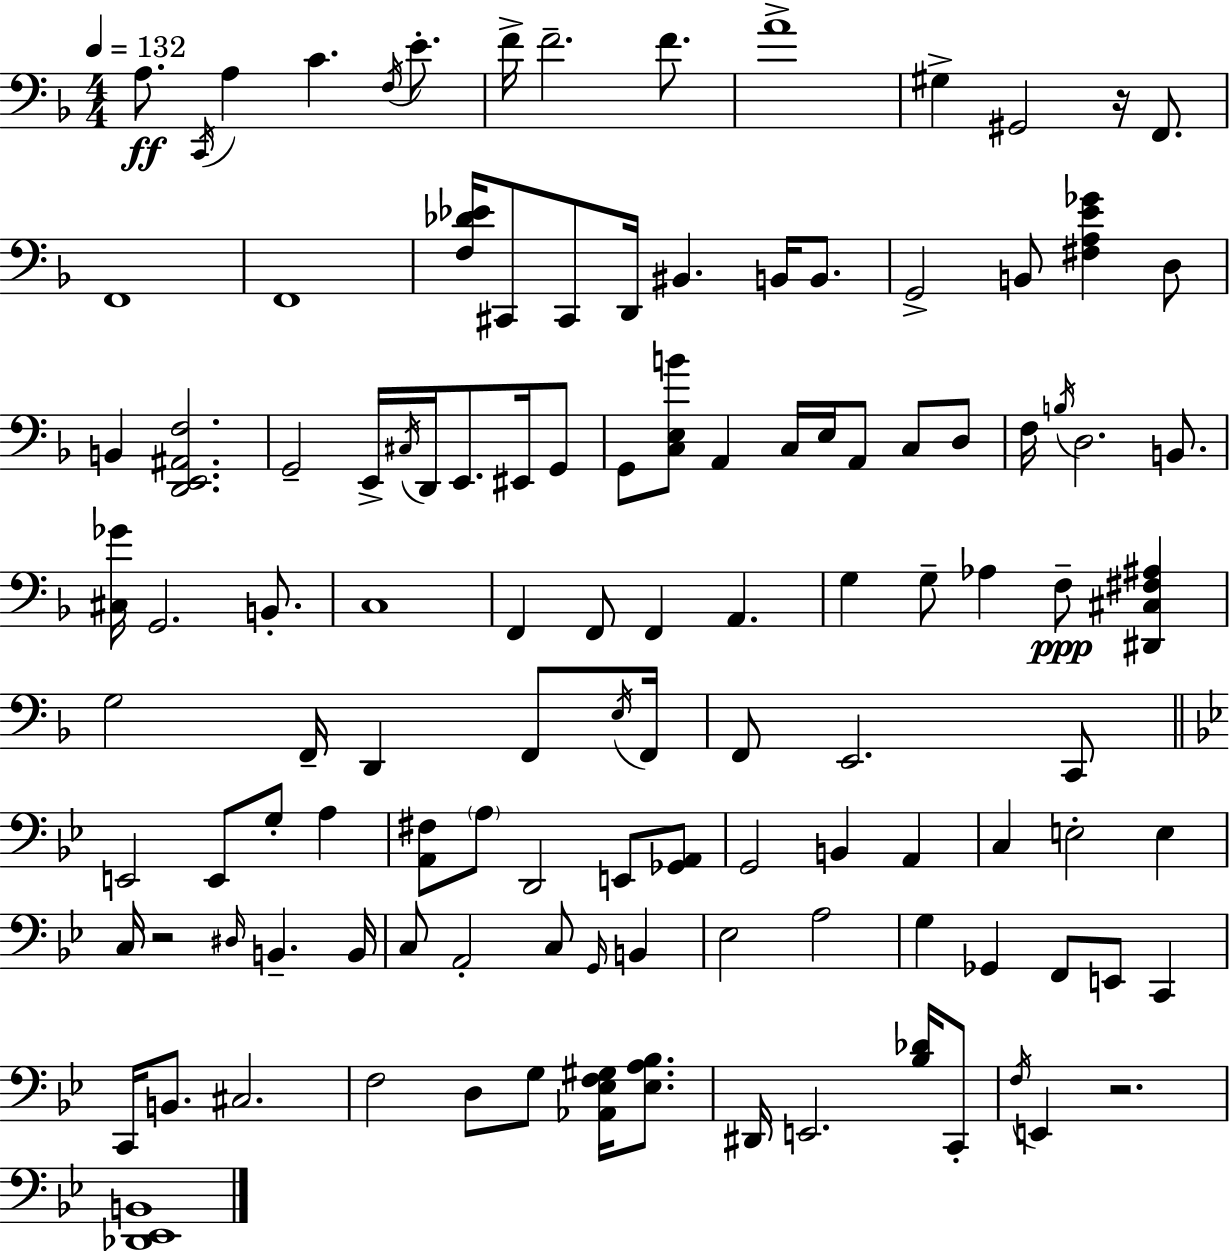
A3/e. {C2/s} A3/q C4/q. {F3/s} E4/e. F4/s F4/h. F4/e. A4/w G#3/q G#2/h R/s F2/e. F2/w F2/w [F3,Db4,Eb4]/s C#2/e C#2/e D2/s B#2/q. B2/s B2/e. G2/h B2/e [F#3,A3,E4,Gb4]/q D3/e B2/q [D2,E2,A#2,F3]/h. G2/h E2/s {C#3/s} D2/s E2/e. E#2/s G2/e G2/e [C3,E3,B4]/e A2/q C3/s E3/s A2/e C3/e D3/e F3/s {B3/s} D3/h. B2/e. [C#3,Gb4]/s G2/h. B2/e. C3/w F2/q F2/e F2/q A2/q. G3/q G3/e Ab3/q F3/e [D#2,C#3,F#3,A#3]/q G3/h F2/s D2/q F2/e {E3/s} F2/s F2/e E2/h. C2/e E2/h E2/e G3/e A3/q [A2,F#3]/e A3/e D2/h E2/e [Gb2,A2]/e G2/h B2/q A2/q C3/q E3/h E3/q C3/s R/h {D#3/s} B2/q. B2/s C3/e A2/h C3/e {G2/s} B2/q Eb3/h A3/h G3/q Gb2/q F2/e E2/e C2/q C2/s B2/e. C#3/h. F3/h D3/e G3/e [Ab2,Eb3,F3,G#3]/s [Eb3,A3,Bb3]/e. D#2/s E2/h. [Bb3,Db4]/s C2/e {F3/s} E2/q R/h. [Db2,Eb2,B2]/w